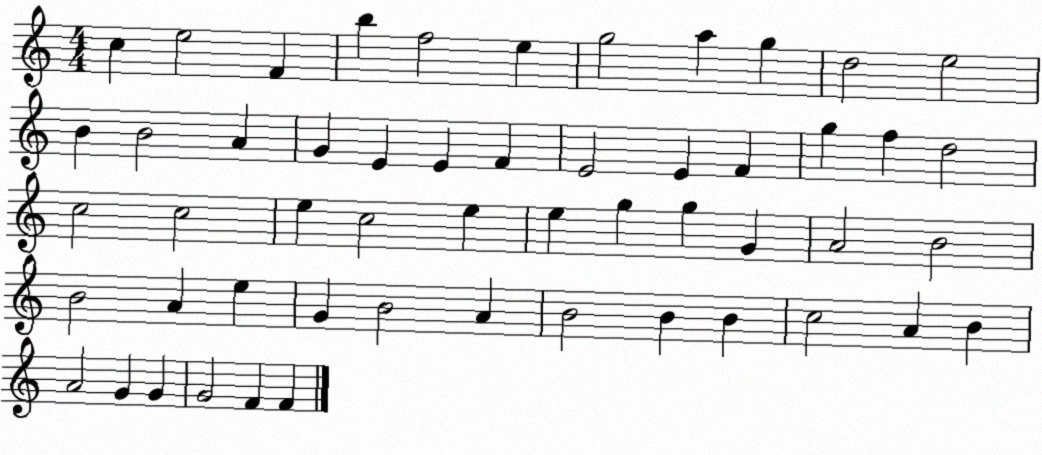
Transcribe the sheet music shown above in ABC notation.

X:1
T:
M:4/4
L:1/8
K:C
c2 e4 F2 | b2 f4 e2 | g4 a2 g2 | d4 e4 |
B2 B4 A2 | G2 E2 E2 F2 | E4 E2 F2 | g2 f2 d4 |
c4 c4 | e2 c4 e2 | e2 g2 g2 G2 | A4 B4 |
B4 A2 e2 | G2 B4 A2 | B4 B2 B2 | c4 A2 B2 |
A4 G2 G2 | G4 F2 F2 |]